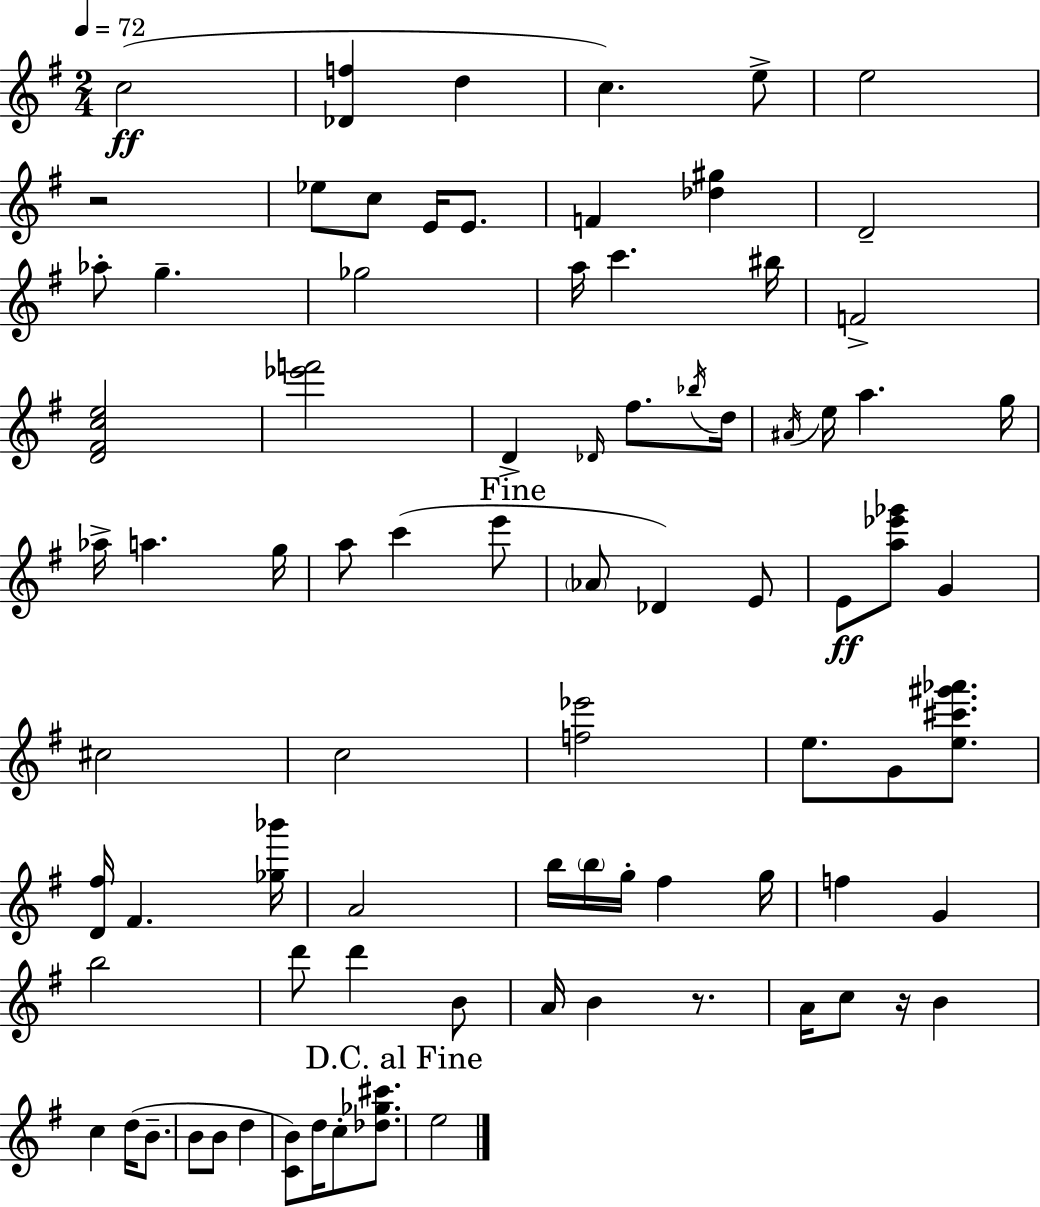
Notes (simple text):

C5/h [Db4,F5]/q D5/q C5/q. E5/e E5/h R/h Eb5/e C5/e E4/s E4/e. F4/q [Db5,G#5]/q D4/h Ab5/e G5/q. Gb5/h A5/s C6/q. B#5/s F4/h [D4,F#4,C5,E5]/h [Eb6,F6]/h D4/q {Db4/s} F#5/e. {Bb5/s} D5/s {A#4/s} E5/s A5/q. G5/s Ab5/s A5/q. G5/s A5/e C6/q E6/e Ab4/e Db4/q E4/e E4/e [A5,Eb6,Gb6]/e G4/q C#5/h C5/h [F5,Eb6]/h E5/e. G4/e [E5,C#6,G#6,Ab6]/e. [D4,F#5]/s F#4/q. [Gb5,Bb6]/s A4/h B5/s B5/s G5/s F#5/q G5/s F5/q G4/q B5/h D6/e D6/q B4/e A4/s B4/q R/e. A4/s C5/e R/s B4/q C5/q D5/s B4/e. B4/e B4/e D5/q [C4,B4]/e D5/s C5/e [Db5,Gb5,C#6]/e. E5/h